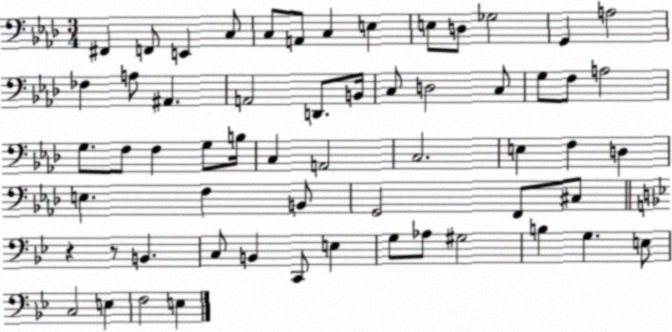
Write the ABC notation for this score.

X:1
T:
M:3/4
L:1/8
K:Ab clef=bass
^F,,2 =F,, =E,,2 C, | C, =A,, C,2 =E,2 | =E, =D, _G,4 | G,,2 =A,4 |
_F,2 =A, ^A,,3 | =A,,4 =D,,3/2 =B,,/2 | C, =D,4 C, | G, F, =A,4 |
G,3/2 F, F,2 G, =B,/2 | C,2 =A,,4 | C,6 | =E,2 F,2 =D,2 |
=E,3 F,2 =B,, | G,,4 F,, ^C, ||
K:Bb clef=bass
z2 z =B,,3 | C, =B,,2 C,, =E,2 | G, _A, ^G,4 | =B,2 G,3 =E, |
C,4 =E,2 | F,4 =E,2 |]